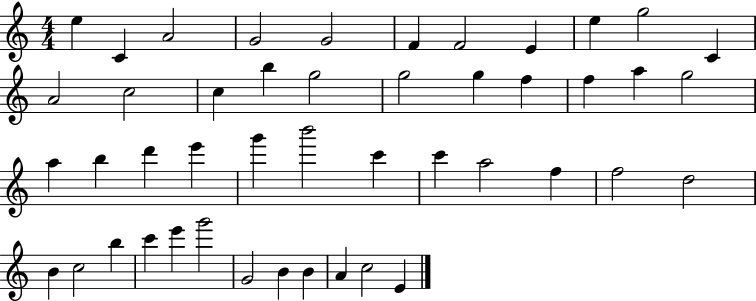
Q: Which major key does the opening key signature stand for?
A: C major